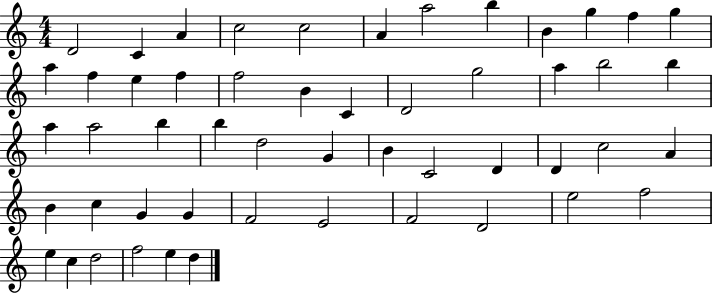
X:1
T:
M:4/4
L:1/8
K:C
D4 C2 A2 | c4 c4 | A2 a4 b2 | B2 g2 f2 g2 |
a2 f2 e2 f2 | f4 B2 C2 | D4 g4 | a2 b4 b2 |
a2 a4 b2 | b2 d4 G2 | B2 C4 D2 | D2 c4 A2 |
B2 c2 G2 G2 | F4 E4 | F4 D4 | e4 f4 |
e2 c2 d4 | f4 e2 d2 |]